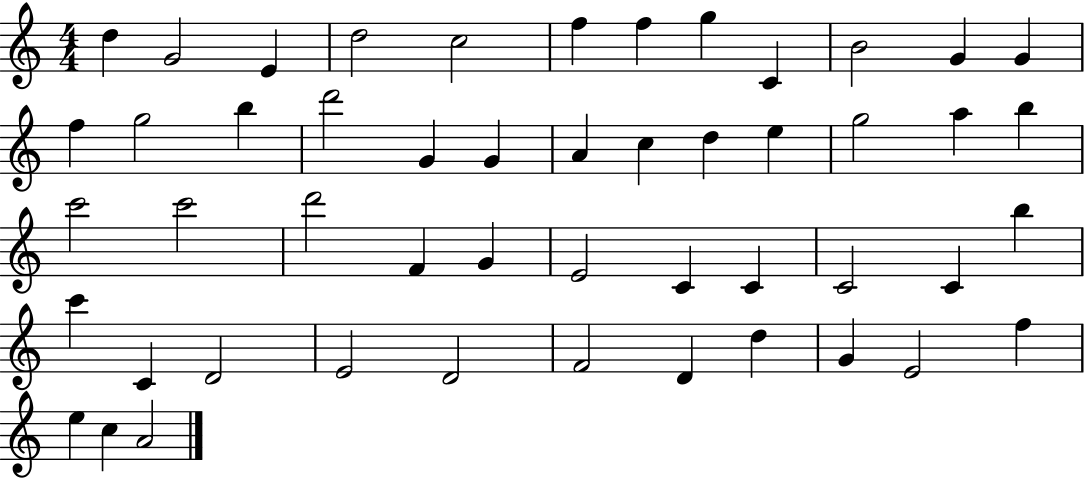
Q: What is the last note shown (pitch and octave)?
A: A4